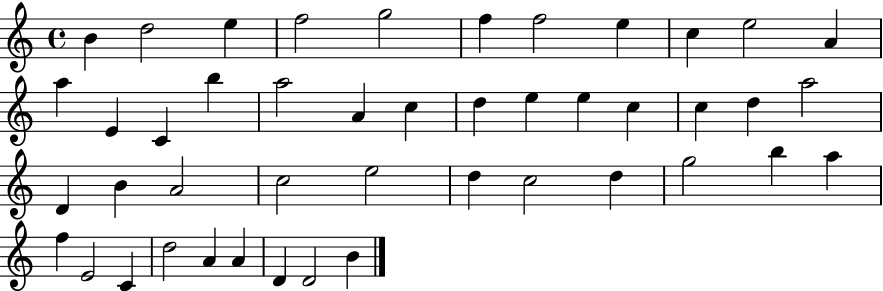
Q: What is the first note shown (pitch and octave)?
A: B4